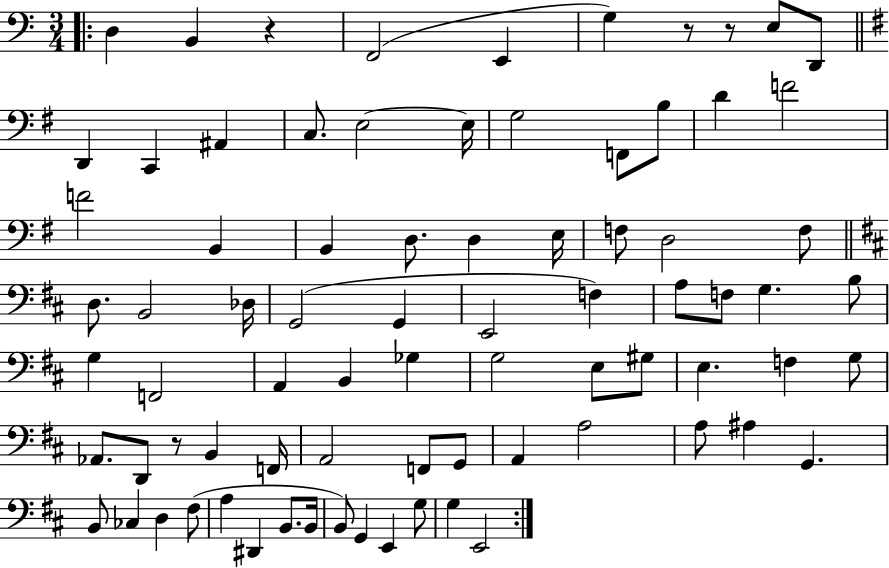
{
  \clef bass
  \numericTimeSignature
  \time 3/4
  \key c \major
  \repeat volta 2 { \bar ".|:" d4 b,4 r4 | f,2( e,4 | g4) r8 r8 e8 d,8 | \bar "||" \break \key e \minor d,4 c,4 ais,4 | c8. e2~ e16 | g2 f,8 b8 | d'4 f'2 | \break f'2 b,4 | b,4 d8. d4 e16 | f8 d2 f8 | \bar "||" \break \key d \major d8. b,2 des16 | g,2( g,4 | e,2 f4) | a8 f8 g4. b8 | \break g4 f,2 | a,4 b,4 ges4 | g2 e8 gis8 | e4. f4 g8 | \break aes,8. d,8 r8 b,4 f,16 | a,2 f,8 g,8 | a,4 a2 | a8 ais4 g,4. | \break b,8 ces4 d4 fis8( | a4 dis,4 b,8. b,16 | b,8) g,4 e,4 g8 | g4 e,2 | \break }
}